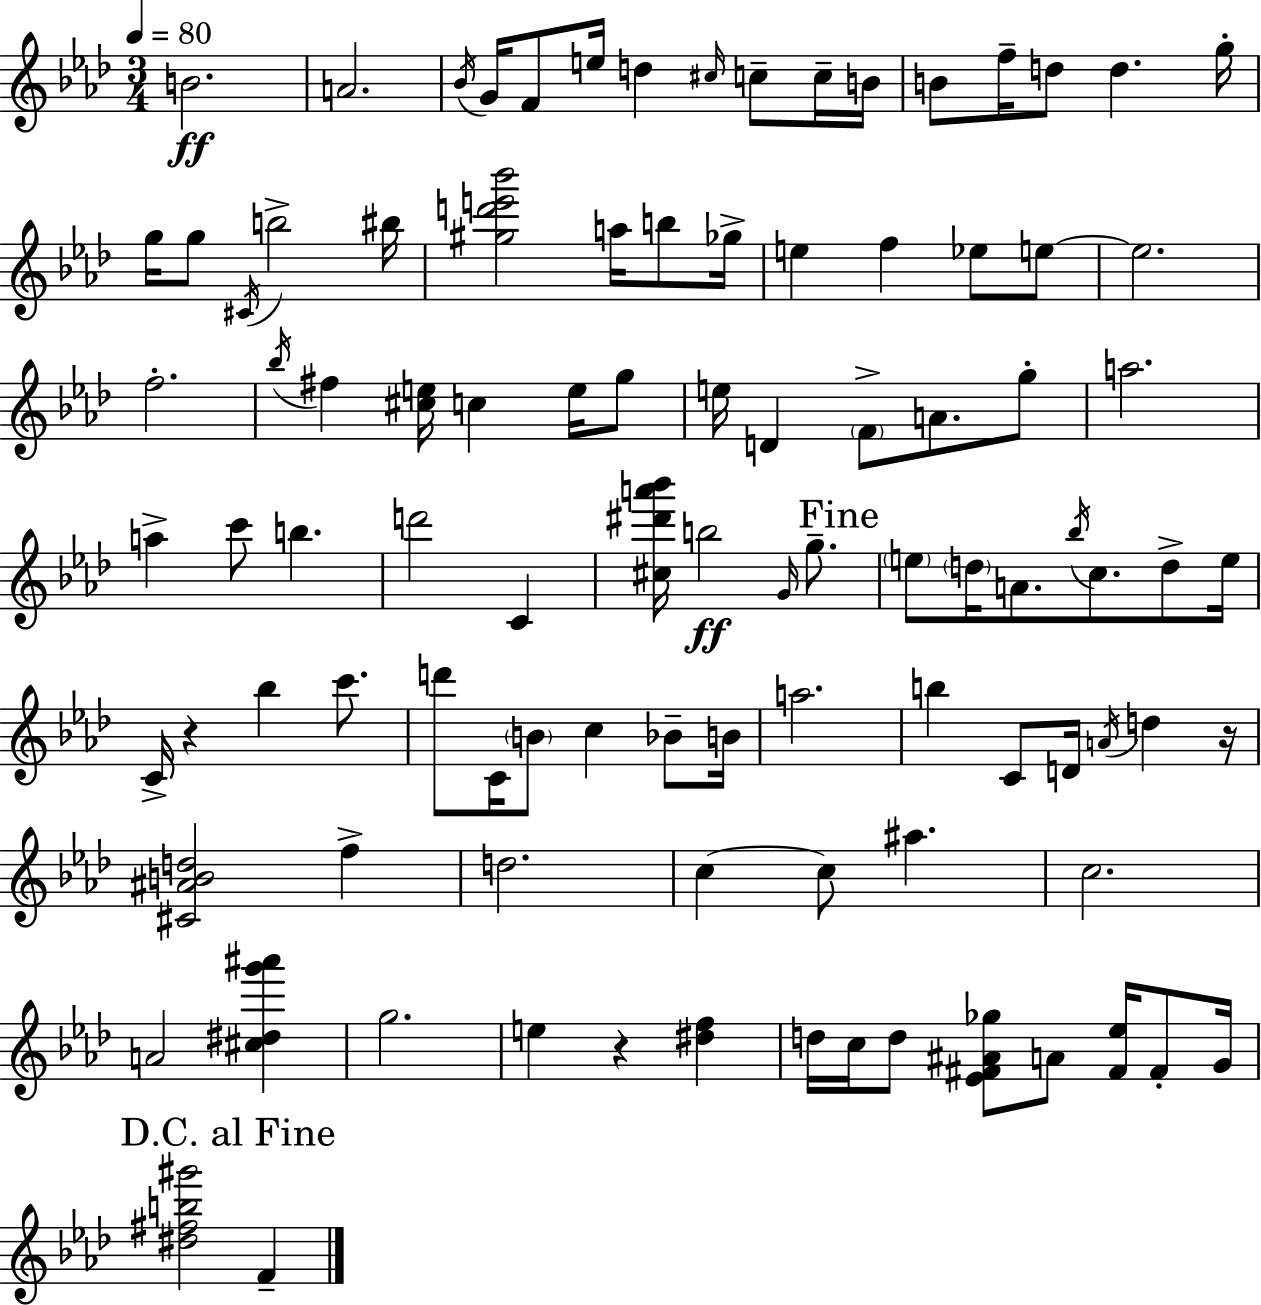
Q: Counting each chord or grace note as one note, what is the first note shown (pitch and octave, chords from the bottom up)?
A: B4